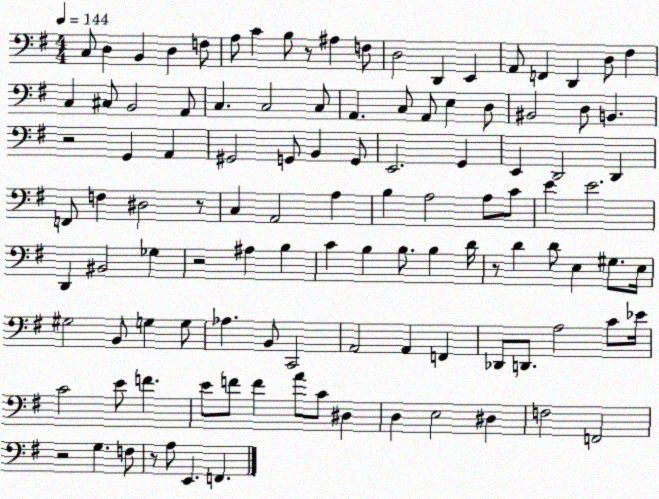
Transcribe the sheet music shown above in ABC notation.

X:1
T:
M:4/4
L:1/8
Q:1/4=144
K:G clef=bass
C, D,2 B,,2 D,2 =F, | A, C2 B, z ^A,2 =F, | D,4 D,,2 E,,2 | A,, =F,,2 D,,2 D, ^F,2 |
C,2 ^C, B,,4 A,, | C,3 C,4 C, | A,,3 C, A,, E,2 D, | ^B,,4 D, =B,,3 |
z4 G,,2 A,,2 | ^G,,4 =G,, B,,2 =G,, | E,,6 G,,2 | E,,2 D,,4 D,,2 |
=F,, =F,2 ^D,4 z | C,2 A,,4 A,2 | B,2 A,4 A, C | E2 E6 |
D,,2 ^B,,4 _G,2 | z4 ^A,2 B,2 | C2 B,2 B,3/2 B,2 D/2 | z D2 D E,2 ^G,3/2 E,/2 |
^G,4 B,, =G,2 =G, | _A,3 B,, C,,4 | A,,4 A,,2 =F,,2 | _D,, =D,,3/2 A,4 C _E/2 |
C4 E =F3 | E =F =F2 A C ^D,2 | D,2 E,4 ^D,2 | =F,4 =F,,4 |
z4 G,3 =F, | z A, E,,3 =F,,3 |]